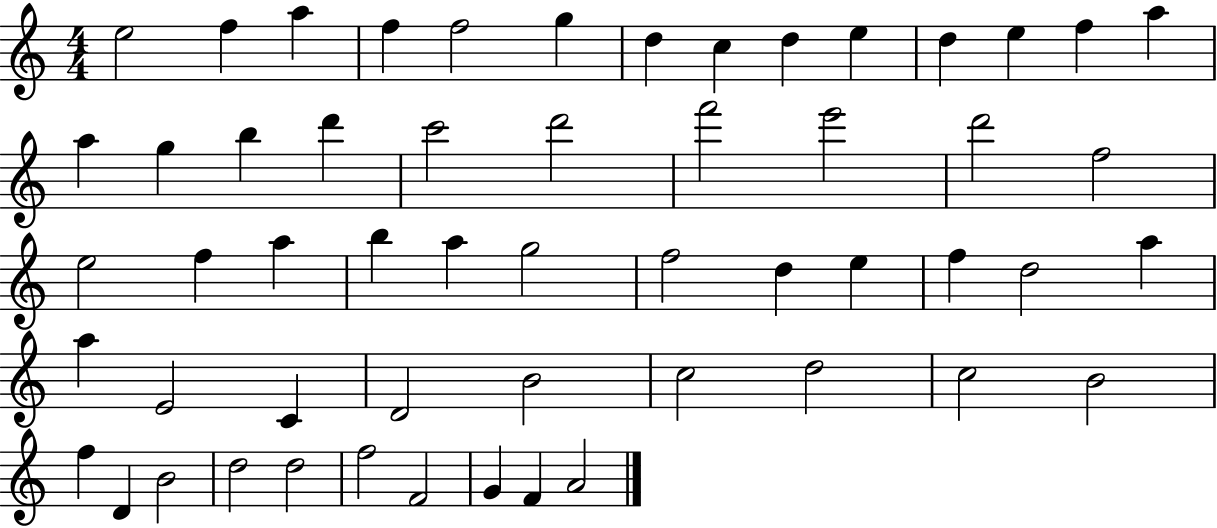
X:1
T:
M:4/4
L:1/8
K:C
e4 f2 a2 | f2 f4 g2 | d2 c2 d2 e2 | d2 e2 f2 a2 |
a2 g2 b2 d'2 | c'4 d'4 | f'4 e'4 | d'4 f4 |
e4 f2 a2 | b2 a2 g4 | f4 d2 e2 | f2 d4 a2 |
a2 E4 C2 | D4 B4 | c4 d4 | c4 B4 |
f2 D2 B4 | d4 d4 | f4 F4 | G2 F2 A4 |]